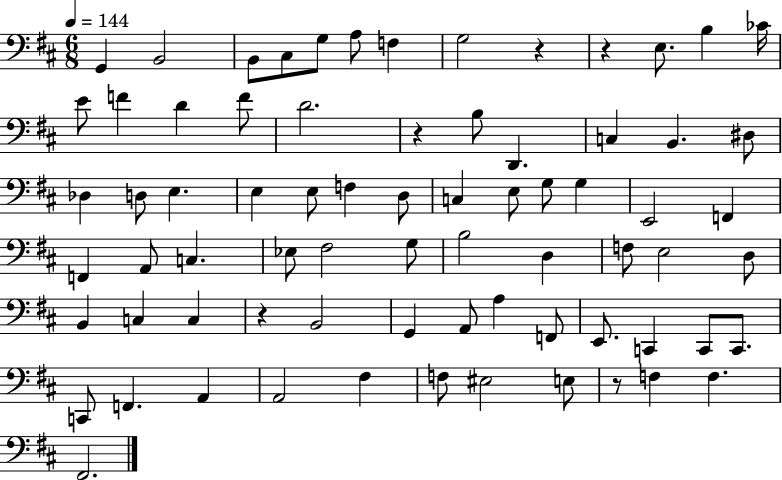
X:1
T:
M:6/8
L:1/8
Q:1/4=144
K:D clef=bass
G,,2 B,,4 | B,, C, G, A, =F,2 | G,4 z2 | z2 E,3/2 B,2 _C/2 |
E =F2 D2 =F | D6 | z2 B, D,,3 | =C,2 B,,3 ^D, |
_D,2 =D, E,3 | E,2 E, =F,2 D, | =C,2 E, G, G,2 | E,,4 =F,,2 |
=F,,2 A,, =C,3 | _E, F,4 G, | B,4 D,2 | =F, E,4 D, |
B,,2 =C,2 =C,2 | z2 B,,4 | G,,2 A,, A,2 =F,, | E,,3/2 =C,,2 =C,, =C,,3/2 |
=C,, =F,,3 A,,2 | A,,4 F,2 | =F, ^E,4 =E, | z =F,2 =F,3 |
F,,6 |]